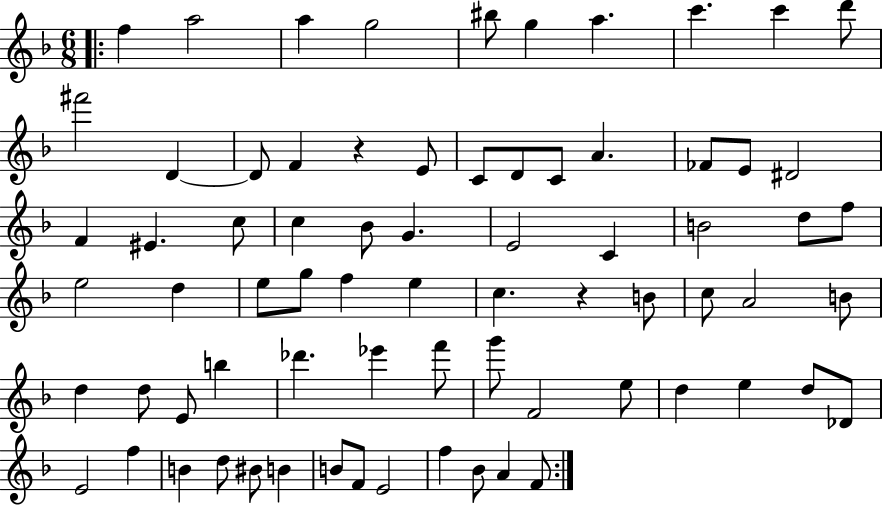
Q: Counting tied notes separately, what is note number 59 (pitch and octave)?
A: E4